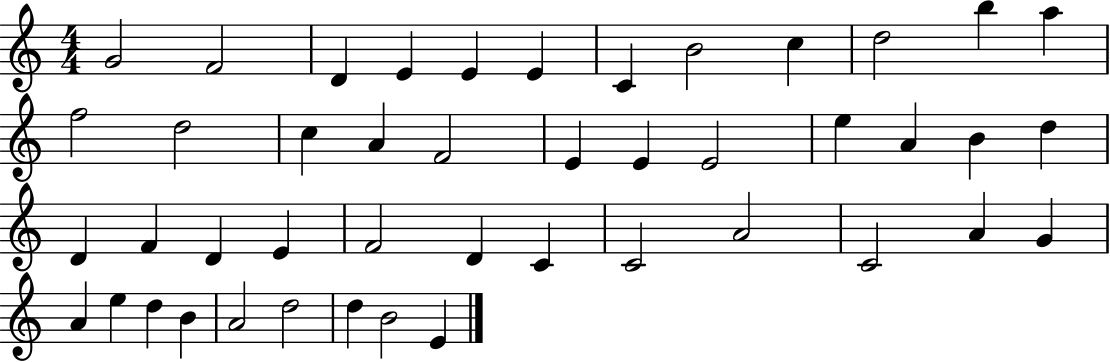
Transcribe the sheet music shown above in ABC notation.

X:1
T:
M:4/4
L:1/8
K:C
G4 F4 | D2 E2 E2 E2 | C2 B4 c2 | d4 b2 a2 |
f4 d4 | c2 A2 F4 | E2 E2 E4 | e2 A2 B2 d2 |
D2 F2 D2 E2 | F4 D2 C2 | C4 A4 | C4 A2 G2 |
A2 e2 d2 B2 | A4 d4 | d2 B4 E2 |]